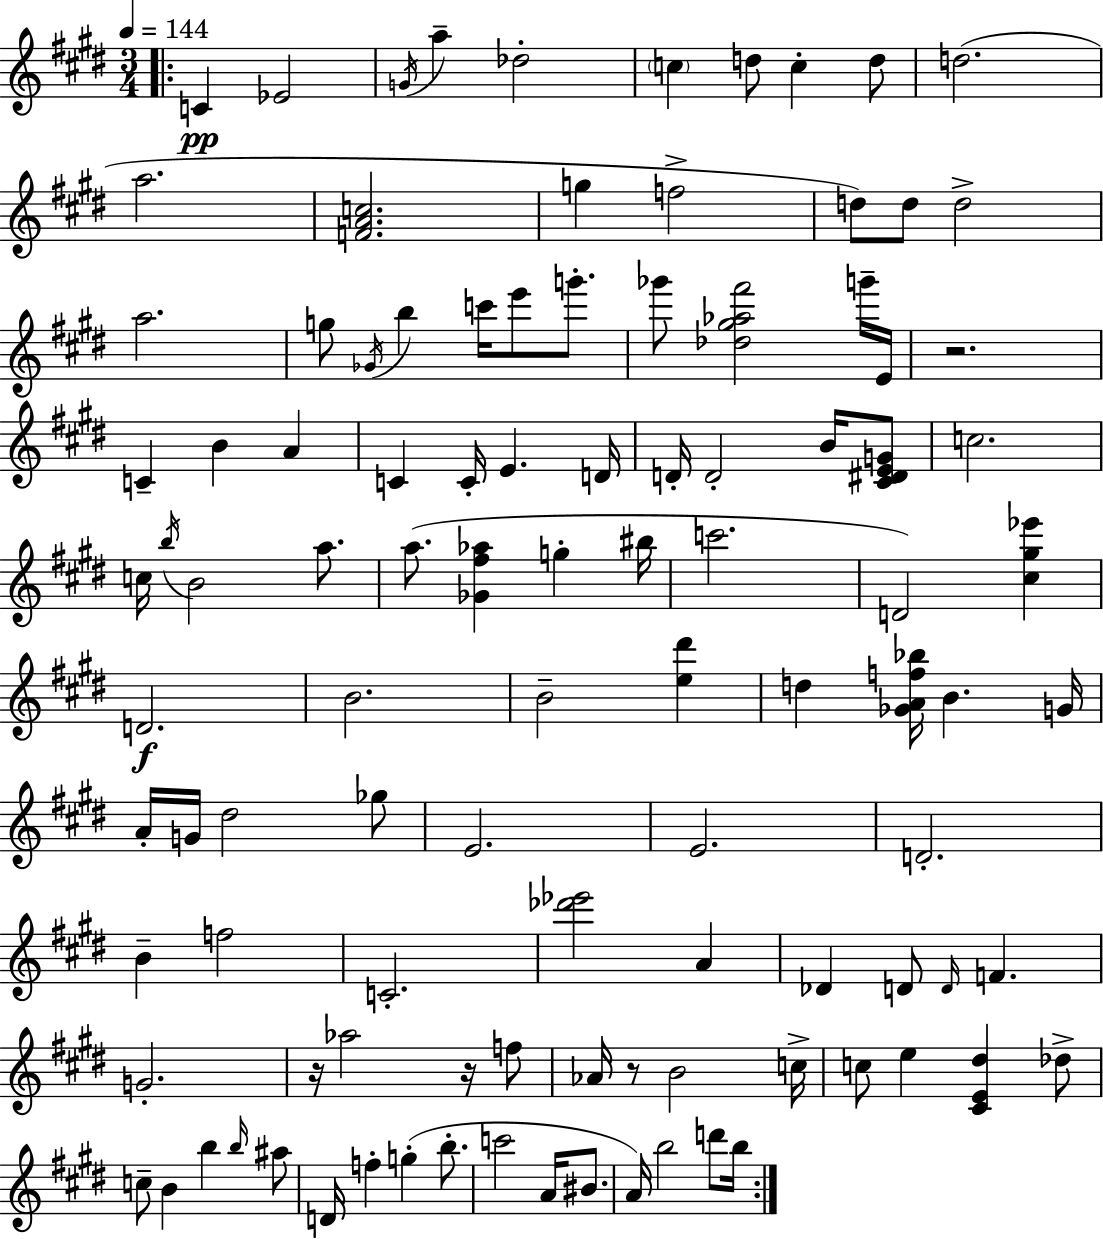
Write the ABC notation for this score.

X:1
T:
M:3/4
L:1/8
Q:1/4=144
K:E
|: !pp!=C2 _E4 | {/=G/2} !tenuto!a2 ._d4 | =c2 =d .=c2 =d | (=d6 |
a6 | [=FA=c]6 | =g2 !accent!=f4 | =d) =d !accent!=d4 |
a6 | =g {/_G/2} b2 =c'/2 e' .=g'3/2 | _g' [_d^g_af']4 !tenuto!=g'/2 E/2 | z6 |
!tenuto!=C2 B2 A2 | =C2 .=C/2 E3 =D/2 | .=D/2 .=D4 B/2 [C^DE=G] | =c6 |
=c/2 {/b/2} B4 a3/2 | (a3/2 [_Gf_a]2 .=g2 ^b/2 | =c'6 | =D4) [cg_e']2 |
!f!=D6 | B6 | !tenuto!B4 [ed']2 | =d2 [_GA=f_b]/2 =B3 =G/2 |
.A/2 =G/2 d4 _g | E6 | E6 | .=D6 |
!tenuto!B2 =f4 | .=C6 | [_d'_e']4 A2 | _D2 =D {=D/2} =F3 |
.=G6 | z/2 _a4 z/2 =f | _A/2 z B4 !accent!=c/2 | =c e2 [^CEd]2 !accent!_d |
!tenuto!=c B2 b2 {b/2} ^a | =D/2 .=f2 (.=g2 .b3/2 | =c'4 A/2 ^B3/2 | A/2) b4 =d' b/2 :|